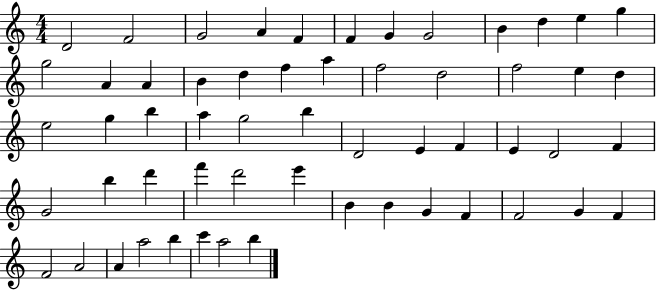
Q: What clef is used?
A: treble